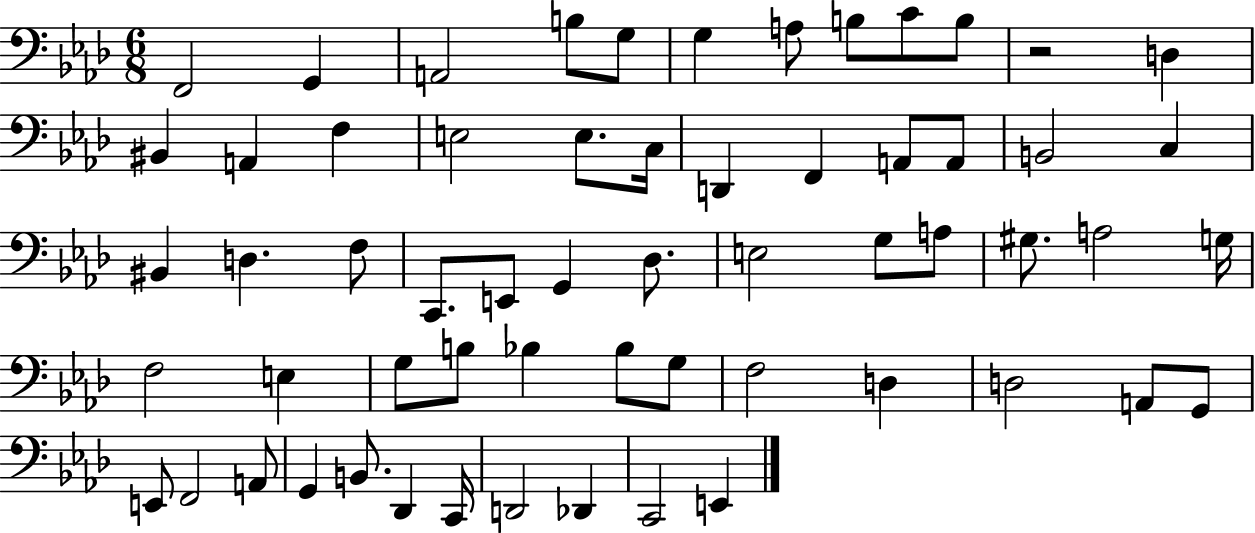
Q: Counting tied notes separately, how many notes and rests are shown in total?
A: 60